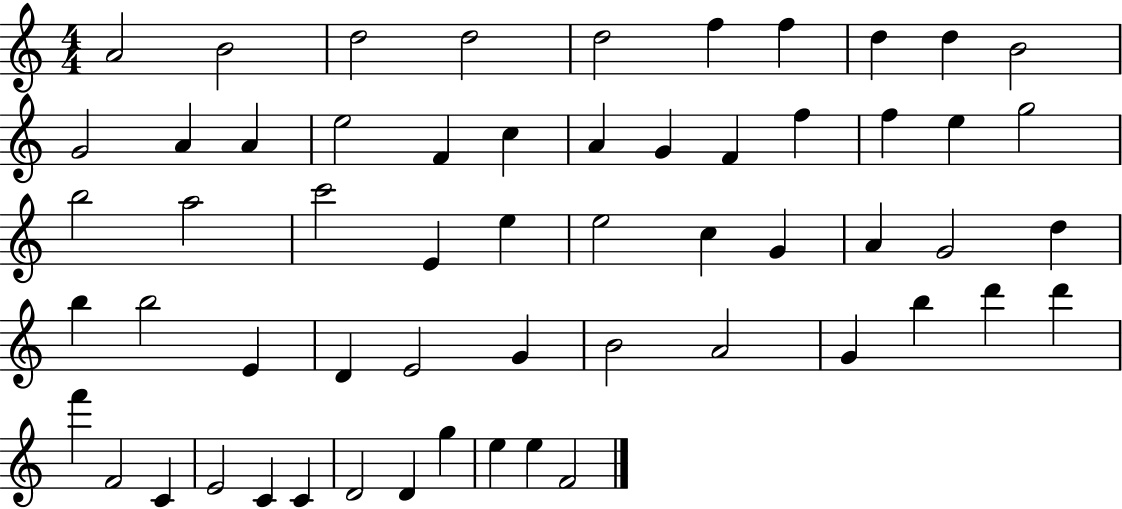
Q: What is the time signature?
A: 4/4